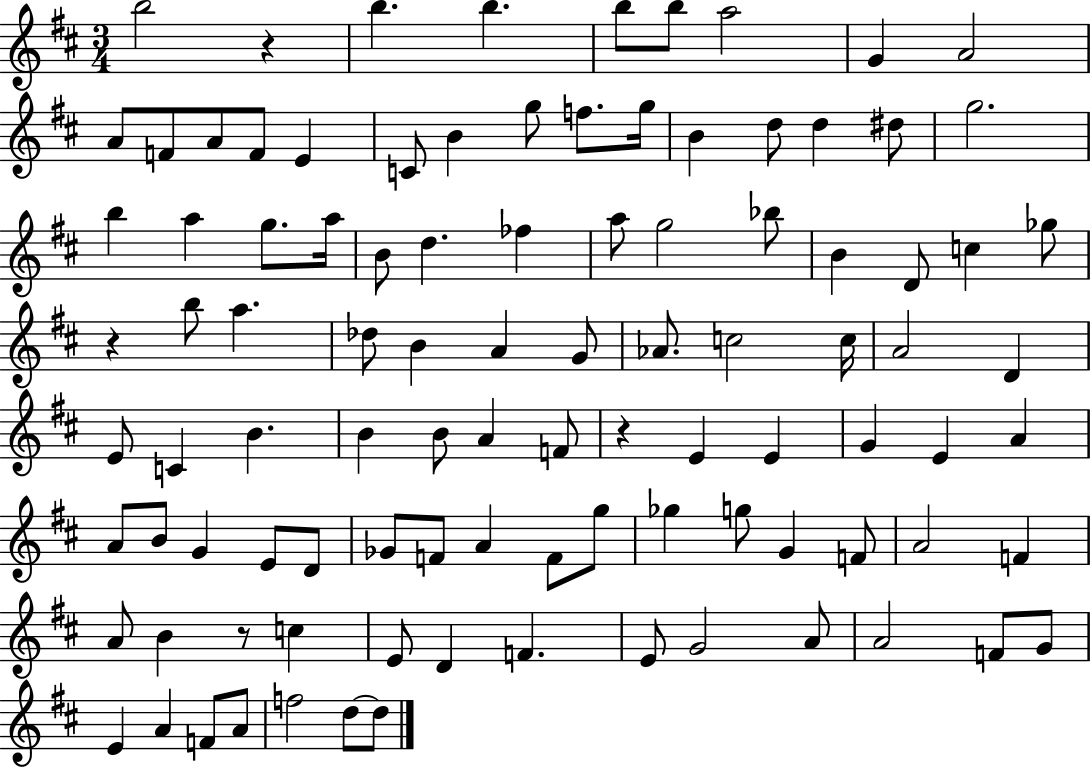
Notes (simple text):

B5/h R/q B5/q. B5/q. B5/e B5/e A5/h G4/q A4/h A4/e F4/e A4/e F4/e E4/q C4/e B4/q G5/e F5/e. G5/s B4/q D5/e D5/q D#5/e G5/h. B5/q A5/q G5/e. A5/s B4/e D5/q. Fb5/q A5/e G5/h Bb5/e B4/q D4/e C5/q Gb5/e R/q B5/e A5/q. Db5/e B4/q A4/q G4/e Ab4/e. C5/h C5/s A4/h D4/q E4/e C4/q B4/q. B4/q B4/e A4/q F4/e R/q E4/q E4/q G4/q E4/q A4/q A4/e B4/e G4/q E4/e D4/e Gb4/e F4/e A4/q F4/e G5/e Gb5/q G5/e G4/q F4/e A4/h F4/q A4/e B4/q R/e C5/q E4/e D4/q F4/q. E4/e G4/h A4/e A4/h F4/e G4/e E4/q A4/q F4/e A4/e F5/h D5/e D5/e